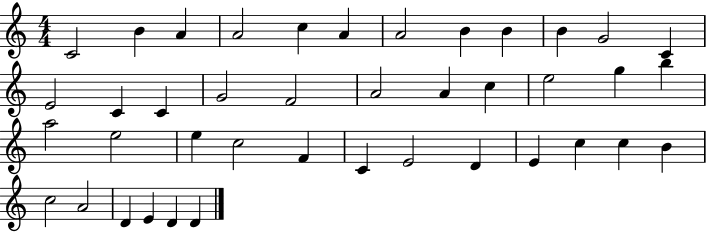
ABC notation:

X:1
T:
M:4/4
L:1/8
K:C
C4 B2 A2 | A4 c2 A2 | A4 B2 B2 | B2 G4 C2 |
E4 C2 C2 | G4 F4 | A4 A2 c2 | e4 g2 b2 |
a4 e4 | e2 c4 F2 | C2 E4 D2 | E2 c2 c2 B2 |
c4 A4 | D2 E2 D2 D2 |]